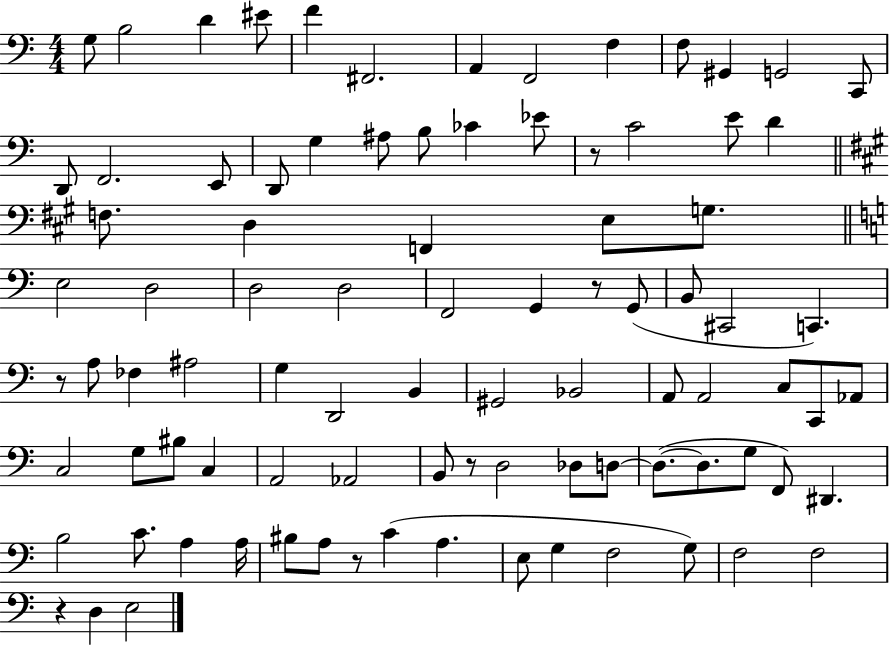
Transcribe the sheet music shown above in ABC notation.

X:1
T:
M:4/4
L:1/8
K:C clef=bass
G, B,4 D2 ^E | F2 ^F,,6 | A,,2 F,,4 F,2 | F, ^G,,2 =G,,4 C,, |
D,, F,,6 E,, | D,, G,2 ^A, B, _C2 _E | z C4 E D2 ||
K:A clef=bass
=F,3/2 D,2 =F,,2 E, =G,3/2 ||
K:C clef=bass
E,4 D,4 | D,4 D,4 | F,,4 G,,2 z (G,, | B,, ^C,,4 =C,,3) |
z A, _F,2 ^A,4 | G,2 D,,4 B,,2 | ^G,,4 _B,,4 | A,, A,,4 C, C,, _A,, |
C,4 G, ^B, C,2 | A,,4 _A,,4 | B,, z D,4 _D, =D,- | (D,3/2- D,3/2 G, F,,) ^D,,3 |
B,4 C3/2 A,2 A,/2 | ^B, A, z (C2 A,3 | E, G,2 F,4 G,) | F,4 F,4 |
z2 D,2 E,4 |]